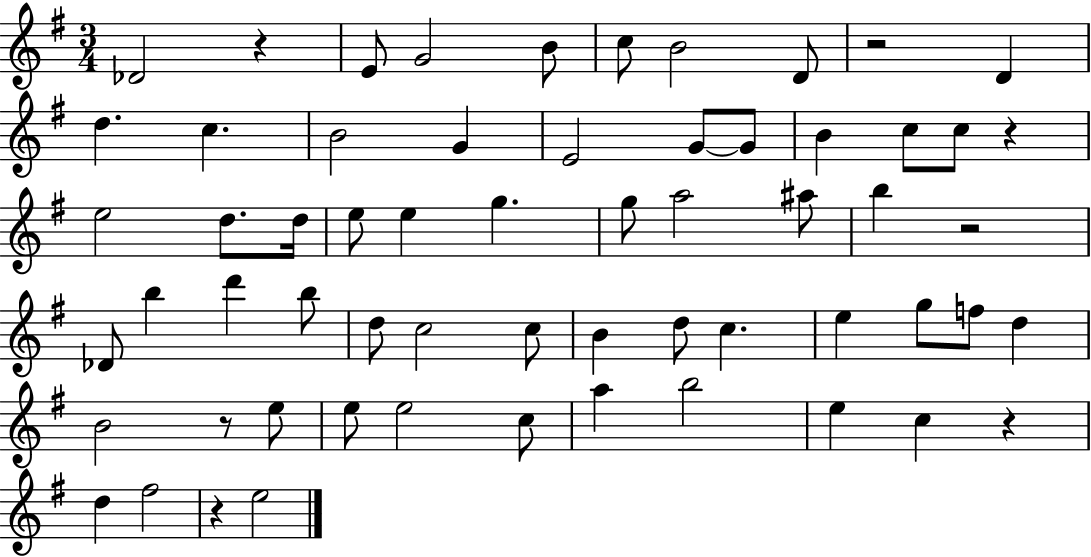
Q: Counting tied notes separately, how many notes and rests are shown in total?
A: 61